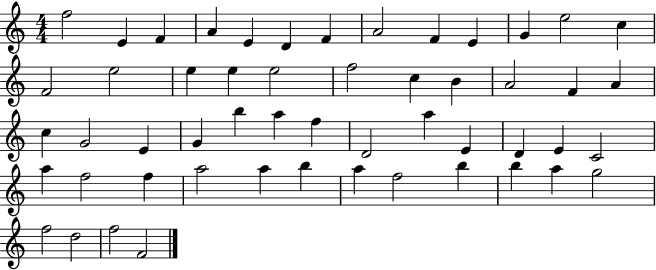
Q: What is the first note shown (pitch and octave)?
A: F5